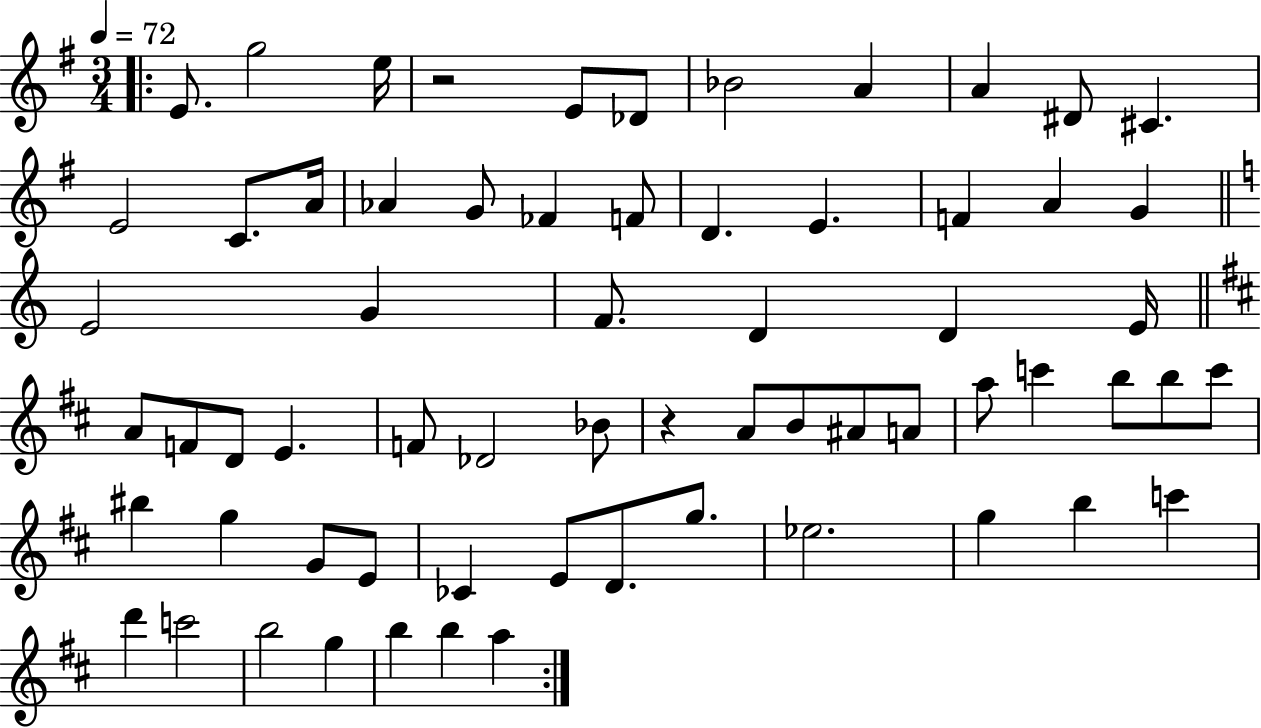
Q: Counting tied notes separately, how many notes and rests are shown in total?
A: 65